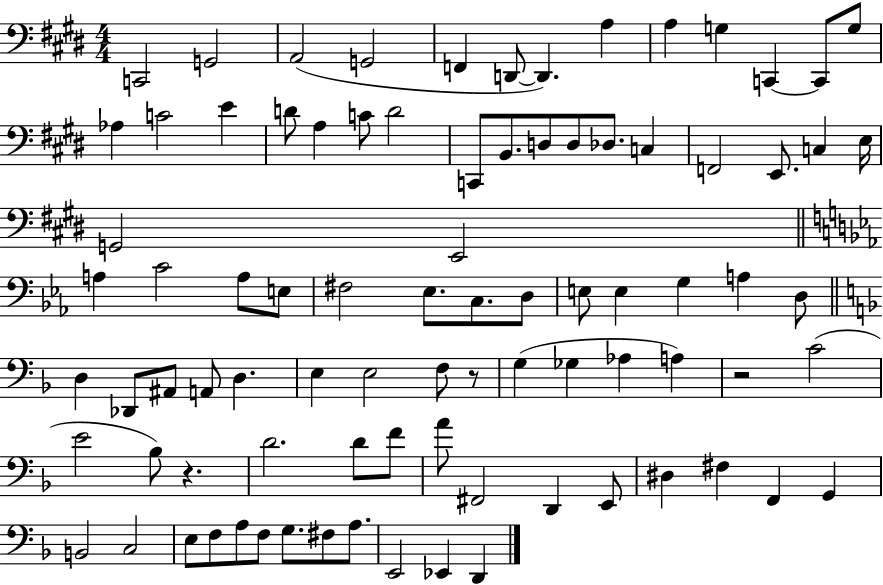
C2/h G2/h A2/h G2/h F2/q D2/e D2/q. A3/q A3/q G3/q C2/q C2/e G3/e Ab3/q C4/h E4/q D4/e A3/q C4/e D4/h C2/e B2/e. D3/e D3/e Db3/e. C3/q F2/h E2/e. C3/q E3/s G2/h E2/h A3/q C4/h A3/e E3/e F#3/h Eb3/e. C3/e. D3/e E3/e E3/q G3/q A3/q D3/e D3/q Db2/e A#2/e A2/e D3/q. E3/q E3/h F3/e R/e G3/q Gb3/q Ab3/q A3/q R/h C4/h E4/h Bb3/e R/q. D4/h. D4/e F4/e A4/e F#2/h D2/q E2/e D#3/q F#3/q F2/q G2/q B2/h C3/h E3/e F3/e A3/e F3/e G3/e. F#3/e A3/e. E2/h Eb2/q D2/q